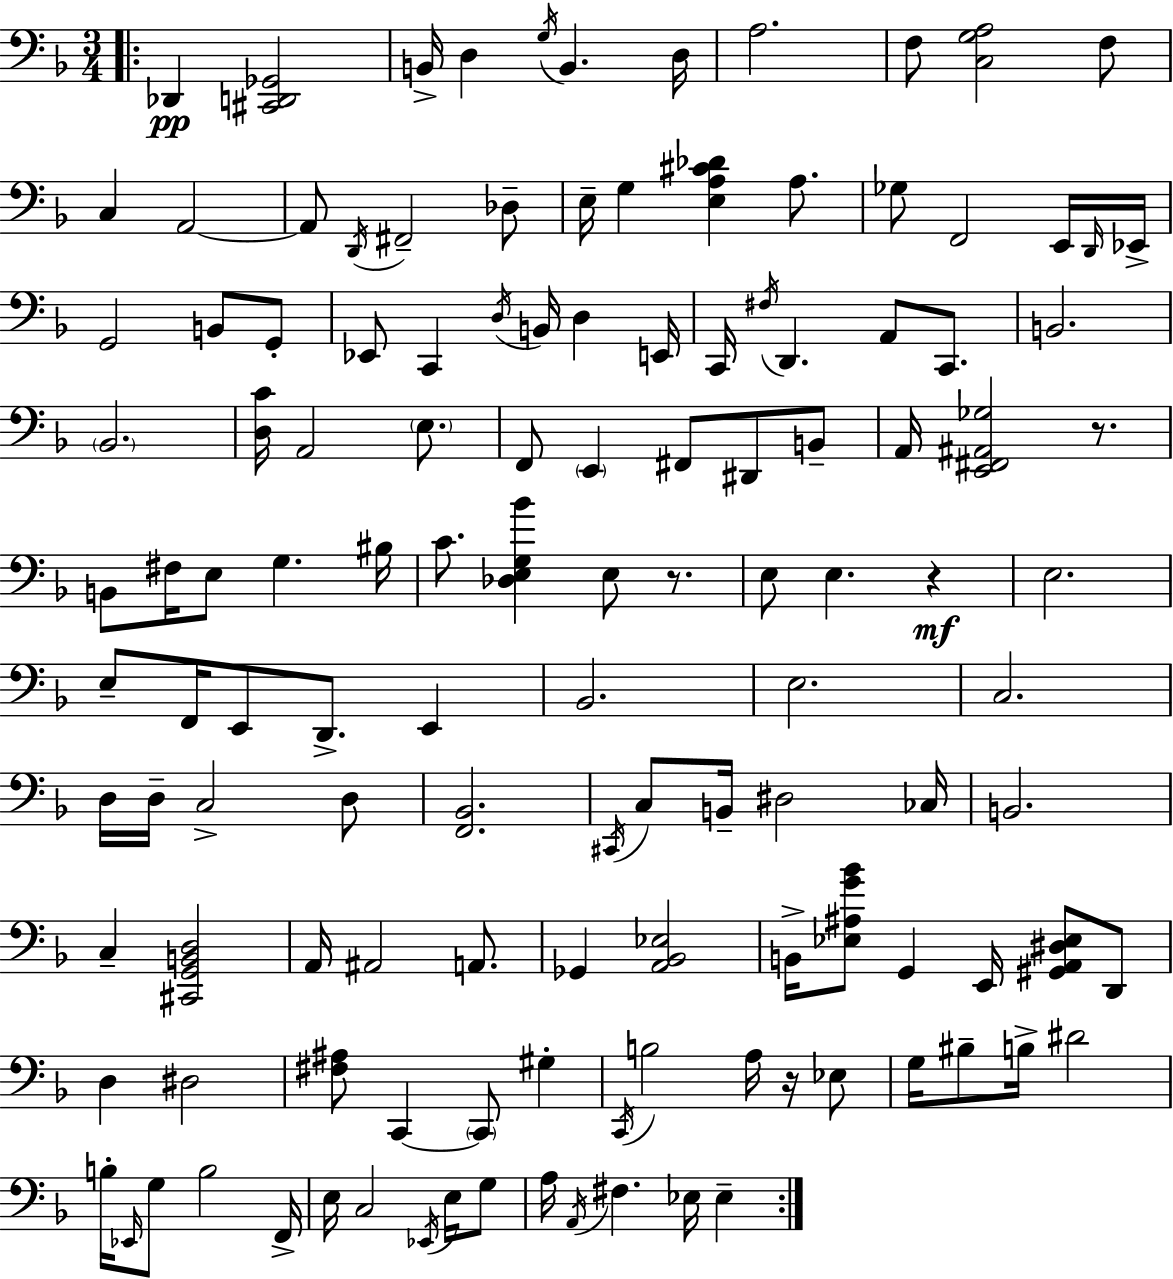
X:1
T:
M:3/4
L:1/8
K:F clef=bass
|: !pp!_D,,2 [^C,,=D,,_G,,]4 | !accent!=B,,/2 D,2 {/G,/2} =B,,3 D,/2 | A,6 | F, [C,G,A,]4 F, |
C,2 A,,4- | A,, {/D,,/2} !tenuto!^F,,4 !tenuto!_D, | !tenuto!E,/2 G,2 [E,A,^C_D]2 A,3/2 | _G, F,,4 E,,/2 {D,,/2} !accent!_E,,/2 |
G,,4 =B,, .G,, | _E,, C,,2 {/D,/2} =B,,/2 D,2 =E,,/2 | C,,/2 {/^F,/2} D,,3 A,, C,,3/2 | =B,,6 |
B,,6 | [D,C]/2 A,,4 E,3/2 | F,, E,,2 ^F,, ^D,, !tenuto!=B,, | A,,/2 [E,,^F,,^A,,_G,]4 z3/2 |
=B,, ^F,/2 E, G,3 ^B,/2 | C3/2 [_D,E,G,B]2 E, z3/2 | E, E,3 !mf!z2 | E,6 |
!tenuto!E, F,,/2 E,, !accent!D,,3/2 E,,2 | B,,6 | E,6 | C,6 |
D,/2 !tenuto!D,/2 !accent!C,4 D, | [F,,B,,]6 | {/^C,,/2} =C, !tenuto!=B,,/2 ^D,4 _C,/2 | =B,,6 |
!tenuto!C,2 [^C,,G,,=B,,D,]4 | A,,/2 ^A,,4 =A,,3/2 | _G,,2 [A,,B,,_E,]4 | !accent!=B,,/2 [_E,^A,G_B] G,,2 =E,,/2 [^G,,=A,,^D,_E,] =D,, |
D,2 ^D,4 | [^F,^A,] C,,2- C,, .^G,2 | {/C,,/2} =B,4 A,/2 z/2 _E, | G,/2 !tenuto!^B, !accent!=B,/2 ^D4 |
.=B,/2 {_E,,/2} G, =B,4 !accent!F,,/2 | E,/2 C,4 {/_E,,/2} =E,/2 G, | A,/2 {/A,,/2} ^F,3 _E,/2 !tenuto!_E,2 :|